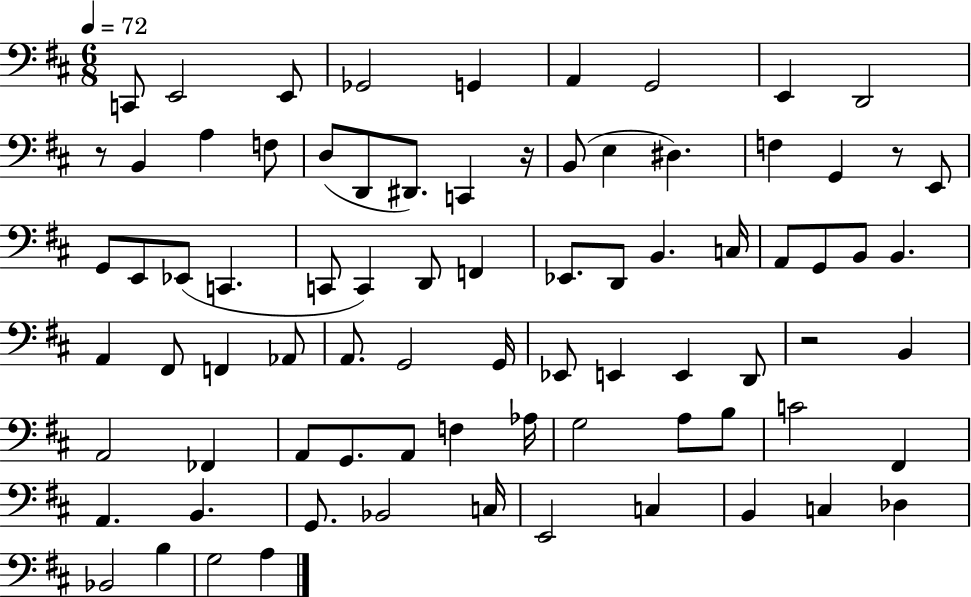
X:1
T:
M:6/8
L:1/8
Q:1/4=72
K:D clef=bass
=C,, E,,4 E,, | _G,,4 =G,,2 | A,,2 G,,4 | E,,2 D,,4 |
z B,,2 A,2 =F, | (D, D,, ^D,,3/2) =C,,2 z/2 | (B,, E,2 ^D,3) | =F,2 G,,2 z E,, |
G,, E,, (_E,, =C,,3 | =C,, =C,,2) D,, =F,,2 | _E,,3/2 D,, B,,3 =C,/2 | A,, G,, B,, B,,3 |
A,,2 F,, =F,,2 _A,, | A,,3/2 G,,4 G,,/2 | _E,, =E,,2 =E,,2 D,, | z4 B,,2 |
A,,4 _F,,2 | A,, G,,3/2 A,, =F,2 _A,/2 | G,4 A, B, | =C4 F,,2 |
A,,3 B,,3 | G,,3/2 _B,,4 =C,/2 | E,,4 =C,2 | B,,2 =C,2 _D,2 |
_B,,4 =B,2 | G,4 A,2 |]